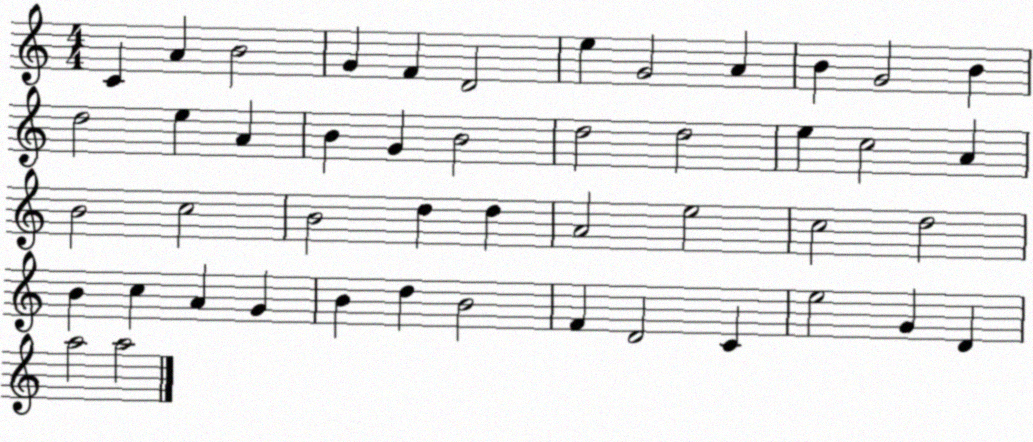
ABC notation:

X:1
T:
M:4/4
L:1/8
K:C
C2 A2 B4 | G2 F2 D4 | e2 G4 A2 | B2 G4 B2 |
d4 e2 A2 | B2 G2 B4 | d4 d4 | e2 c4 A2 |
B4 c4 | B4 d2 d2 | A4 e4 | c4 d4 |
B2 c2 A2 G2 | B2 d2 B4 | F2 D4 C2 | e4 G2 D2 |
a4 a4 |]